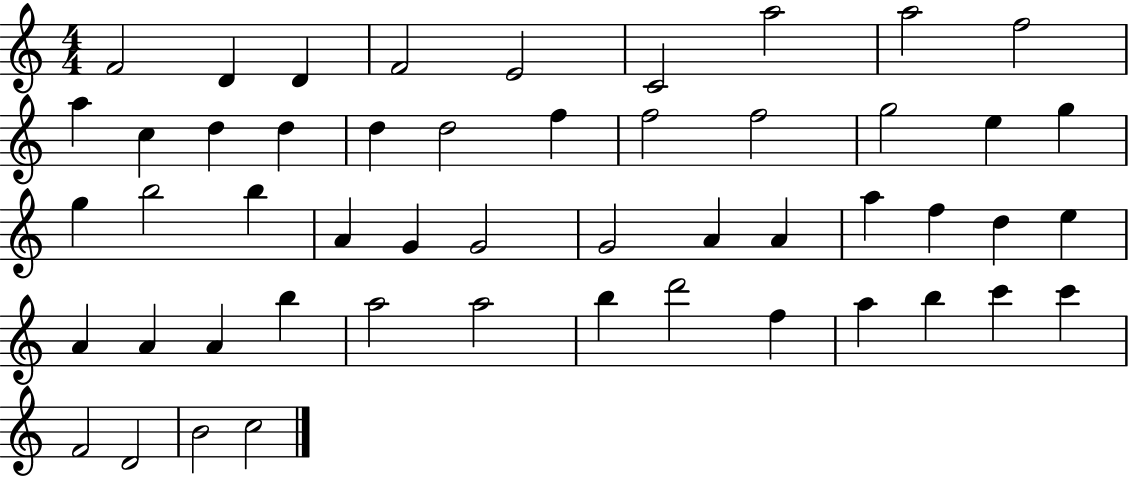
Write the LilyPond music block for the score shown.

{
  \clef treble
  \numericTimeSignature
  \time 4/4
  \key c \major
  f'2 d'4 d'4 | f'2 e'2 | c'2 a''2 | a''2 f''2 | \break a''4 c''4 d''4 d''4 | d''4 d''2 f''4 | f''2 f''2 | g''2 e''4 g''4 | \break g''4 b''2 b''4 | a'4 g'4 g'2 | g'2 a'4 a'4 | a''4 f''4 d''4 e''4 | \break a'4 a'4 a'4 b''4 | a''2 a''2 | b''4 d'''2 f''4 | a''4 b''4 c'''4 c'''4 | \break f'2 d'2 | b'2 c''2 | \bar "|."
}